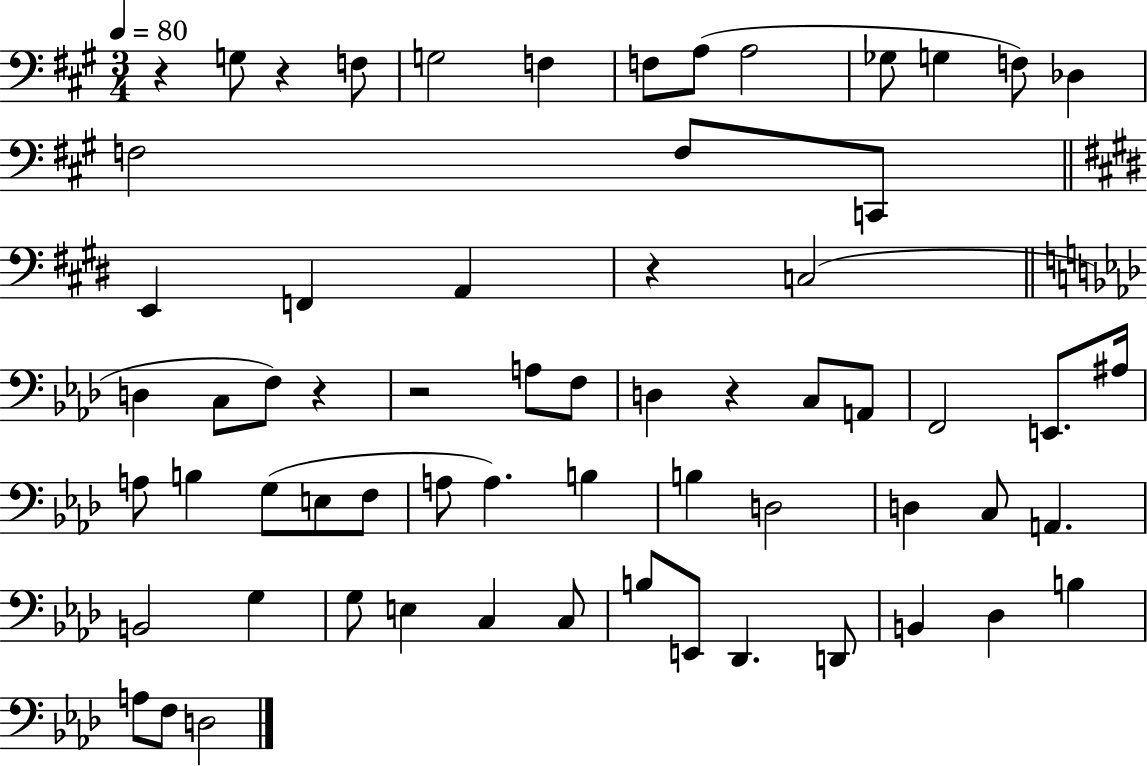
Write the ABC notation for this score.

X:1
T:
M:3/4
L:1/8
Q:1/4=80
K:A clef=bass
z2 =G, z2 =F, | =G,4 =F,2 | =F, (A, A,4 | _G, =G,2 =F,) _D,2 |
=F,4 =F, =C,, ||
K:E clef=bass
E,,2 =F,,2 A,,2 | z2 (=C,4 ||
K:Ab clef=bass
=D,2 C, F,) z2 | z4 =A, F, | =D,2 z2 C, =A,, | F,,4 =E,,3/2 ^A,/2 |
=A, =B,2 (G, =E, F, | =A, =A,3) =B,2 | =B,2 =D,4 | =D,2 C, =A,,3 |
=B,,4 G,2 | G, =E,2 C,2 C, | =B, =E,, D,,3 =D,, | =B,,2 D,2 =B,2 |
=A, F, =D,4 |]